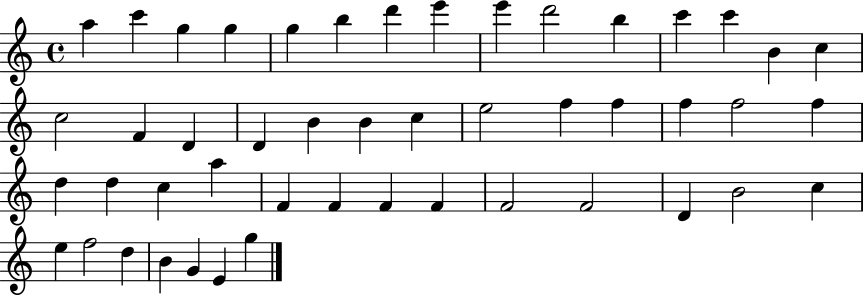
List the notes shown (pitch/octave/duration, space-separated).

A5/q C6/q G5/q G5/q G5/q B5/q D6/q E6/q E6/q D6/h B5/q C6/q C6/q B4/q C5/q C5/h F4/q D4/q D4/q B4/q B4/q C5/q E5/h F5/q F5/q F5/q F5/h F5/q D5/q D5/q C5/q A5/q F4/q F4/q F4/q F4/q F4/h F4/h D4/q B4/h C5/q E5/q F5/h D5/q B4/q G4/q E4/q G5/q